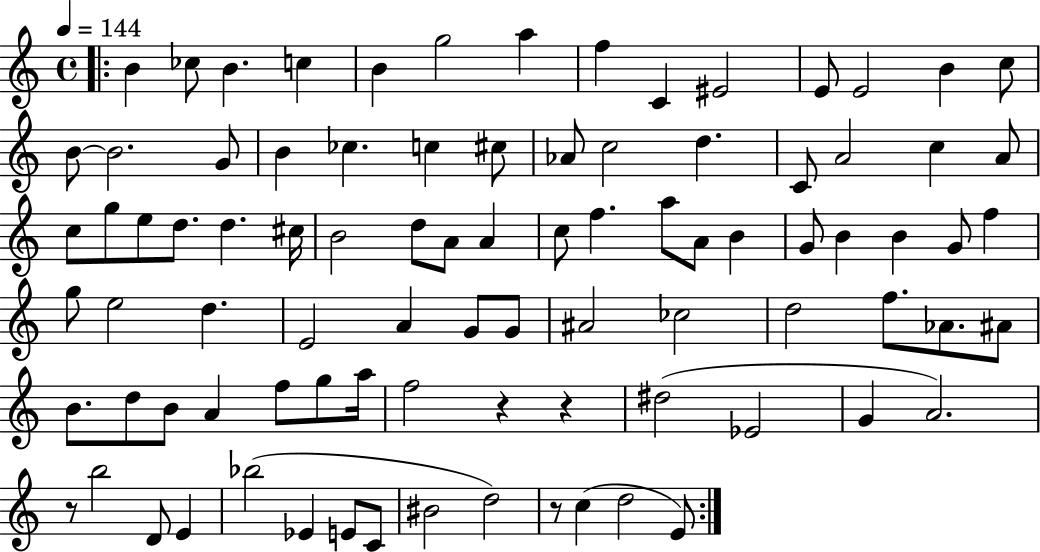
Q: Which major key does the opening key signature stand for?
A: C major